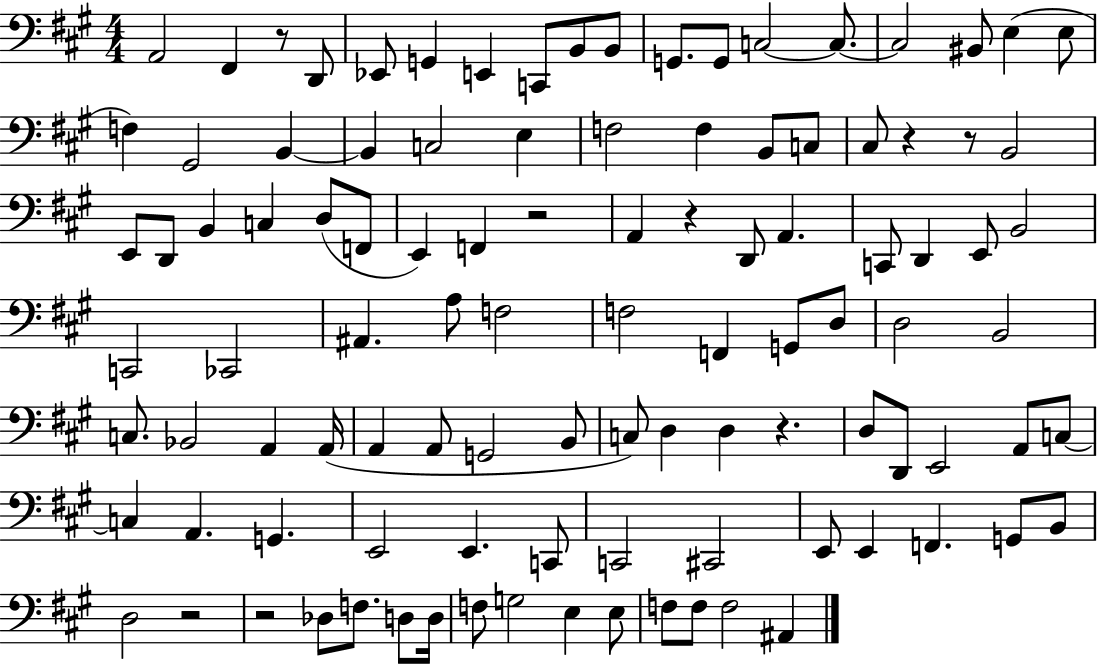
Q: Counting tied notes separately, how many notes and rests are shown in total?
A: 105